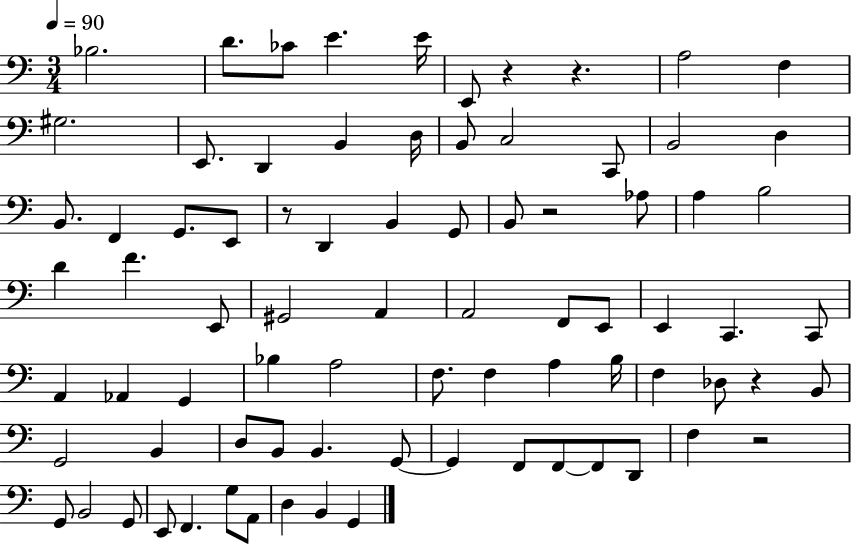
Bb3/h. D4/e. Cb4/e E4/q. E4/s E2/e R/q R/q. A3/h F3/q G#3/h. E2/e. D2/q B2/q D3/s B2/e C3/h C2/e B2/h D3/q B2/e. F2/q G2/e. E2/e R/e D2/q B2/q G2/e B2/e R/h Ab3/e A3/q B3/h D4/q F4/q. E2/e G#2/h A2/q A2/h F2/e E2/e E2/q C2/q. C2/e A2/q Ab2/q G2/q Bb3/q A3/h F3/e. F3/q A3/q B3/s F3/q Db3/e R/q B2/e G2/h B2/q D3/e B2/e B2/q. G2/e G2/q F2/e F2/e F2/e D2/e F3/q R/h G2/e B2/h G2/e E2/e F2/q. G3/e A2/e D3/q B2/q G2/q